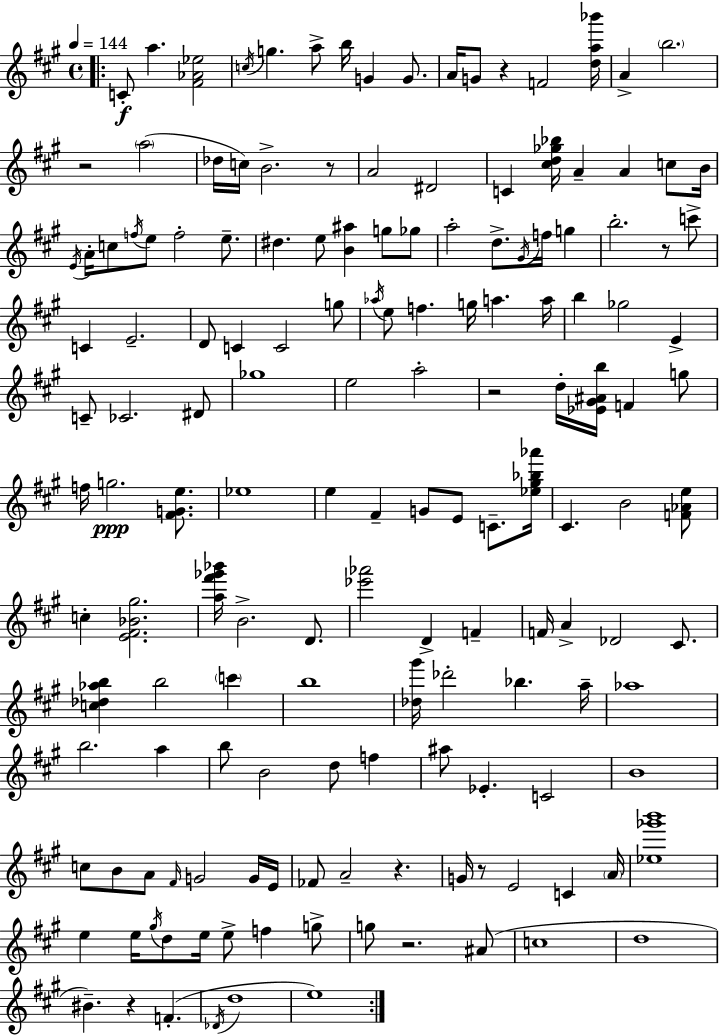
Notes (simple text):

C4/e A5/q. [F#4,Ab4,Eb5]/h {C5/s} G5/q. A5/e B5/s G4/q G4/e. A4/s G4/e R/q F4/h [D5,A5,Bb6]/s A4/q B5/h. R/h A5/h Db5/s C5/s B4/h. R/e A4/h D#4/h C4/q [C#5,D5,Gb5,Bb5]/s A4/q A4/q C5/e B4/s {E4/s} A4/s C5/e {F5/s} E5/e F5/h E5/e. D#5/q. E5/e [B4,A#5]/q G5/e Gb5/e A5/h D5/e. {G#4/s} F5/s G5/q B5/h. R/e C6/e C4/q E4/h. D4/e C4/q C4/h G5/e {Ab5/s} E5/e F5/q. G5/s A5/q. A5/s B5/q Gb5/h E4/q C4/e Cb4/h. D#4/e Gb5/w E5/h A5/h R/h D5/s [Eb4,G#4,A#4,B5]/s F4/q G5/e F5/s G5/h. [F#4,G4,E5]/e. Eb5/w E5/q F#4/q G4/e E4/e C4/e. [Eb5,G#5,Bb5,Ab6]/s C#4/q. B4/h [F4,Ab4,E5]/e C5/q [E4,F#4,Bb4,G#5]/h. [A5,F#6,Gb6,Bb6]/s B4/h. D4/e. [Eb6,Ab6]/h D4/q F4/q F4/s A4/q Db4/h C#4/e. [C5,Db5,Ab5,B5]/q B5/h C6/q B5/w [Db5,G#6]/s Db6/h Bb5/q. A5/s Ab5/w B5/h. A5/q B5/e B4/h D5/e F5/q A#5/e Eb4/q. C4/h B4/w C5/e B4/e A4/e {F#4/s} G4/h G4/s E4/s Fb4/e A4/h R/q. G4/s R/e E4/h C4/q A4/s [Eb5,Gb6,B6]/w E5/q E5/s {G#5/s} D5/e E5/s E5/e F5/q G5/e G5/e R/h. A#4/e C5/w D5/w B#4/q. R/q F4/q. {Db4/s} D5/w E5/w